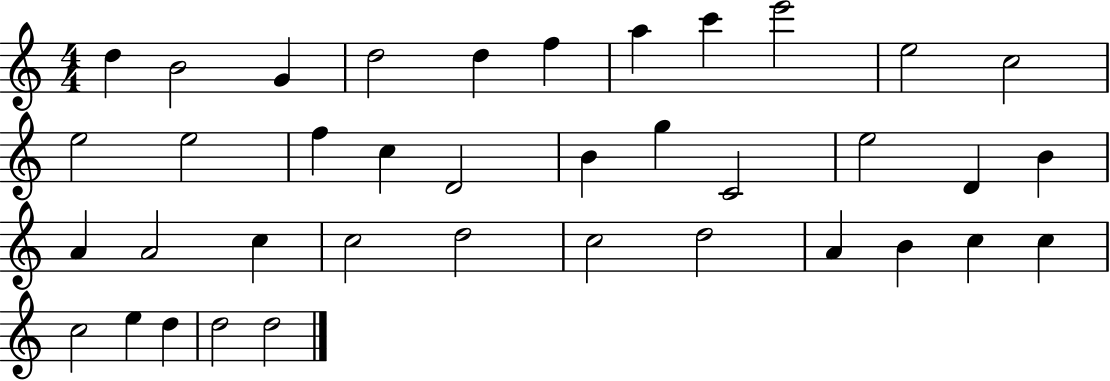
X:1
T:
M:4/4
L:1/8
K:C
d2 B4 G2 | d4 d2 f2 | a2 c'2 e'4 | e4 c4 |
e4 e4 | f2 c2 D4 | B2 g2 C4 | e4 D2 B2 |
A2 A4 c2 | c4 d4 | c4 d4 | A2 B2 c2 c2 |
c4 e2 d2 | d4 d4 |]